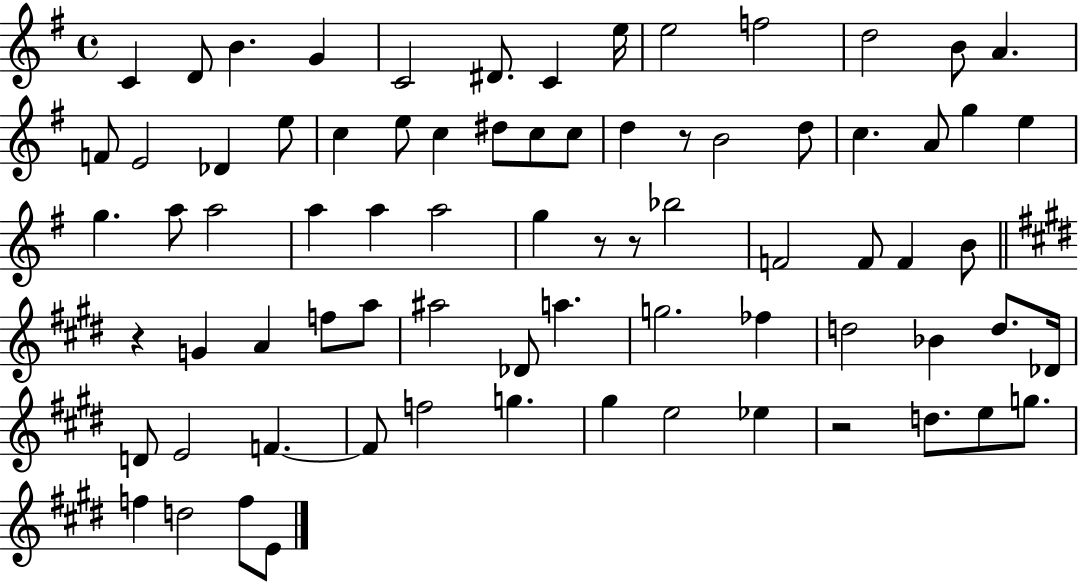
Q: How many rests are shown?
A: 5